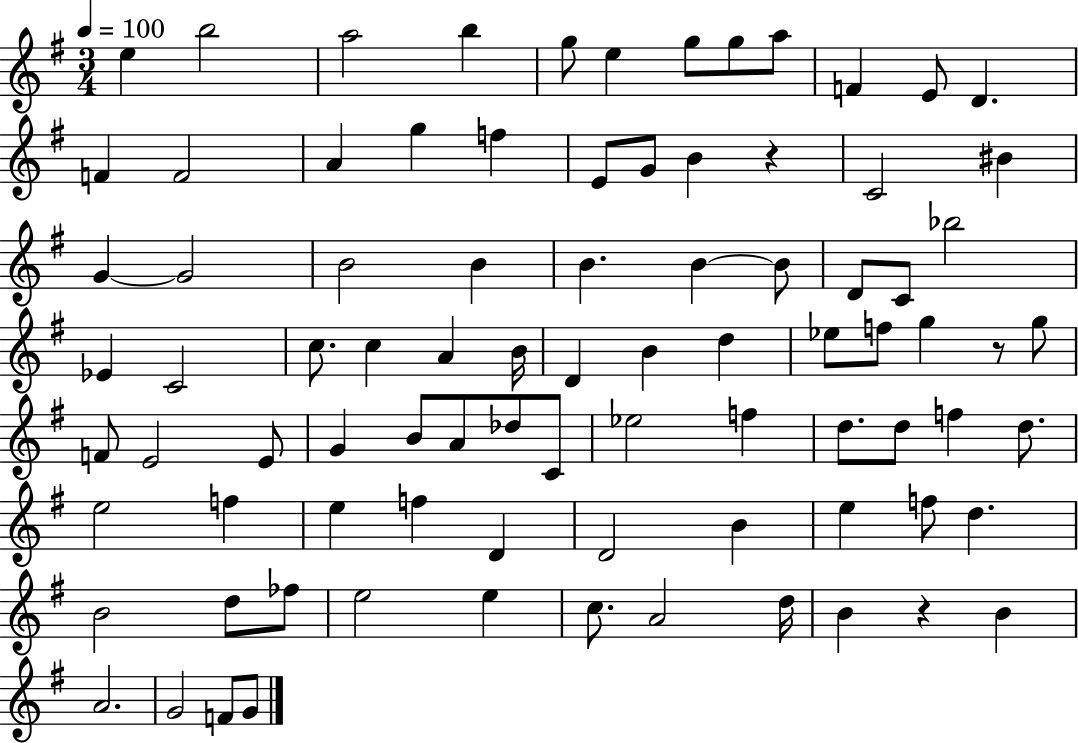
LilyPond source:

{
  \clef treble
  \numericTimeSignature
  \time 3/4
  \key g \major
  \tempo 4 = 100
  e''4 b''2 | a''2 b''4 | g''8 e''4 g''8 g''8 a''8 | f'4 e'8 d'4. | \break f'4 f'2 | a'4 g''4 f''4 | e'8 g'8 b'4 r4 | c'2 bis'4 | \break g'4~ g'2 | b'2 b'4 | b'4. b'4~ b'8 | d'8 c'8 bes''2 | \break ees'4 c'2 | c''8. c''4 a'4 b'16 | d'4 b'4 d''4 | ees''8 f''8 g''4 r8 g''8 | \break f'8 e'2 e'8 | g'4 b'8 a'8 des''8 c'8 | ees''2 f''4 | d''8. d''8 f''4 d''8. | \break e''2 f''4 | e''4 f''4 d'4 | d'2 b'4 | e''4 f''8 d''4. | \break b'2 d''8 fes''8 | e''2 e''4 | c''8. a'2 d''16 | b'4 r4 b'4 | \break a'2. | g'2 f'8 g'8 | \bar "|."
}